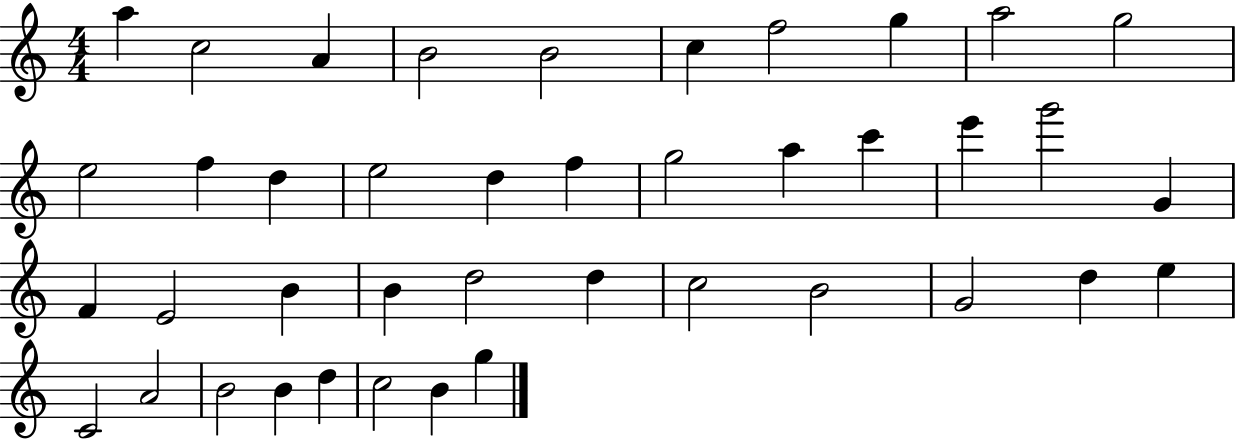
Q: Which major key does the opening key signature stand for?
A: C major